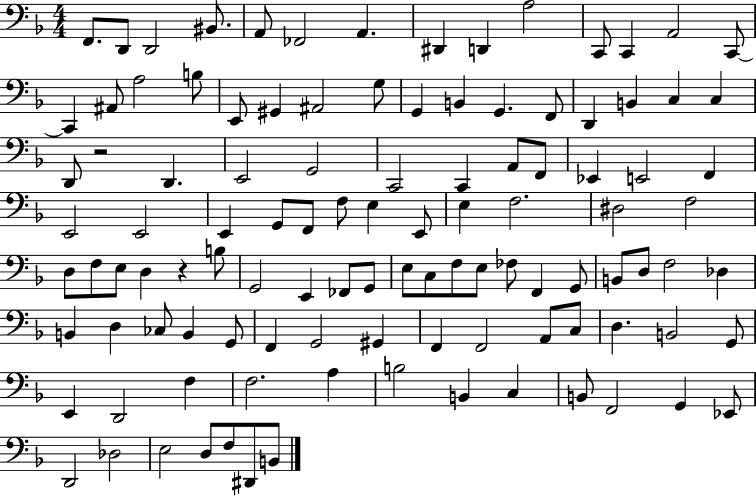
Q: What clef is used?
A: bass